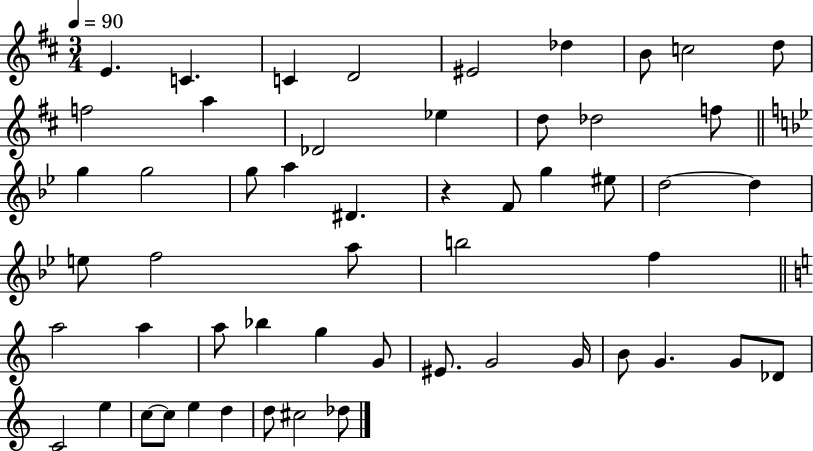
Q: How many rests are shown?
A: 1